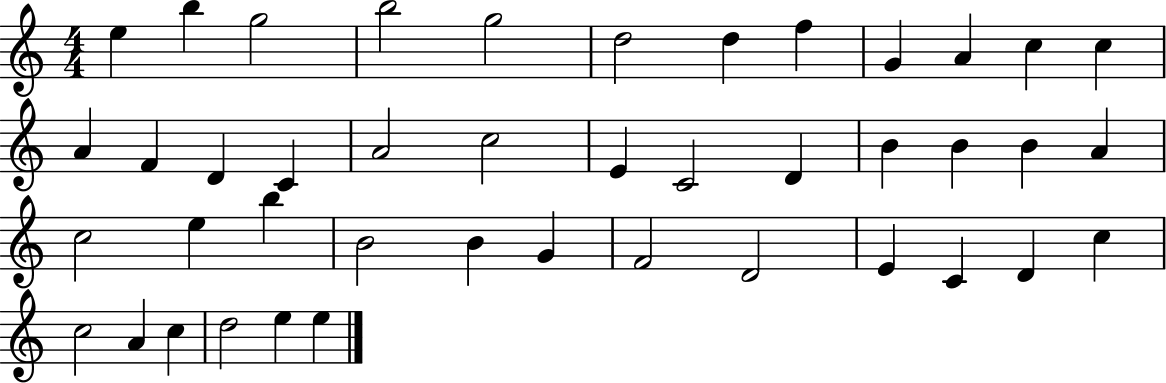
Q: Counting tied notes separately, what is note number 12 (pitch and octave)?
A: C5